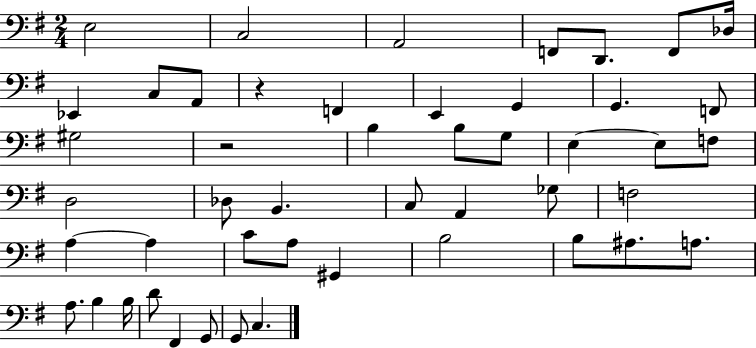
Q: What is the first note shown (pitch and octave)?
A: E3